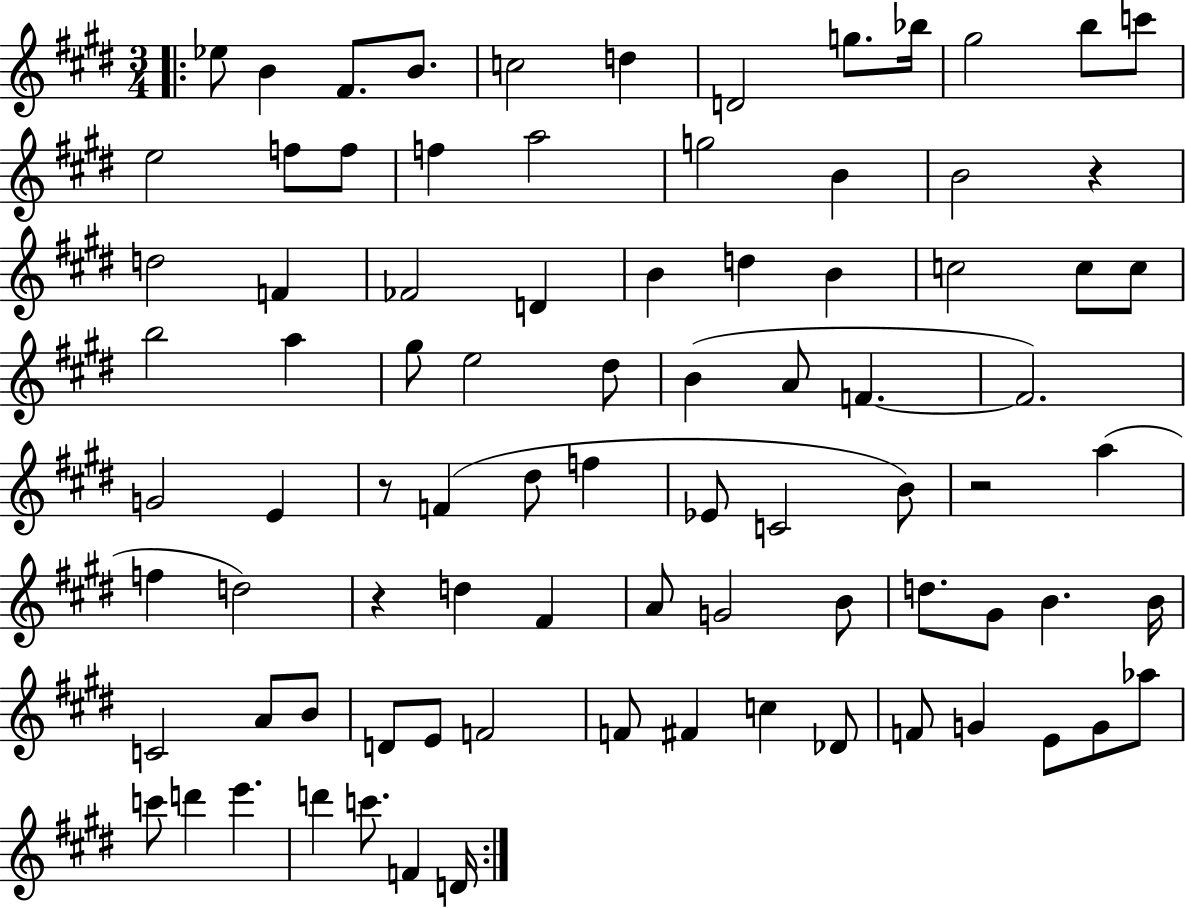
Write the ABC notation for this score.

X:1
T:
M:3/4
L:1/8
K:E
|: _e B2 F3/2 B3/2 | =c4 =d2 | =D4 =g3/2 _b/2 | g4 b =c' |
e4 =f =f | =f2 a4 | =g4 B2 | B4 z2 |
=d4 =F2 | _F4 =D2 | B2 =d2 B2 | =c4 =c =c |
b4 a2 | g e4 d | (B2 A =F3- | =F6) |
=G4 E2 | z (=F2 d =f2 | _E =C4 B) | z4 (a2 |
=f2 =d4) | z2 =d2 F2 | A =G4 B | =d3/2 G B3 B/2 |
=C4 A B | =D E =F4 | =F ^F2 =c2 _D | =F =G2 E =G _a |
=c' =d'2 e'3 | =d'2 =c'3/2 =F2 =D/2 :|